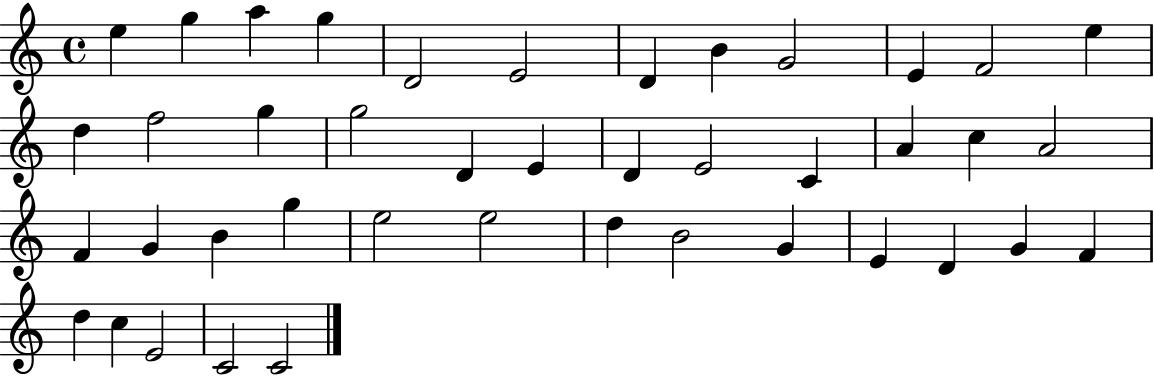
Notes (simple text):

E5/q G5/q A5/q G5/q D4/h E4/h D4/q B4/q G4/h E4/q F4/h E5/q D5/q F5/h G5/q G5/h D4/q E4/q D4/q E4/h C4/q A4/q C5/q A4/h F4/q G4/q B4/q G5/q E5/h E5/h D5/q B4/h G4/q E4/q D4/q G4/q F4/q D5/q C5/q E4/h C4/h C4/h